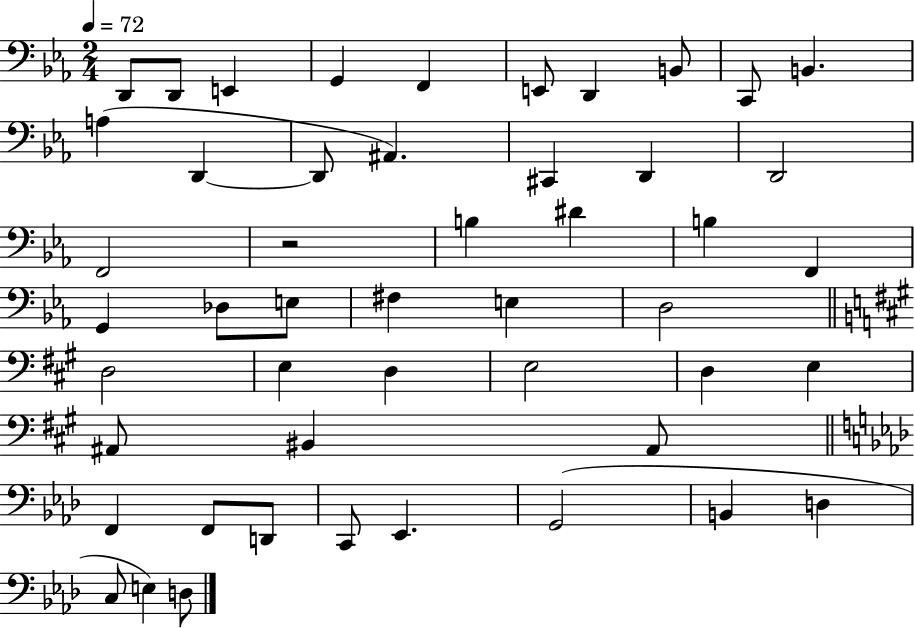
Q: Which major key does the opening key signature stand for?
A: Eb major